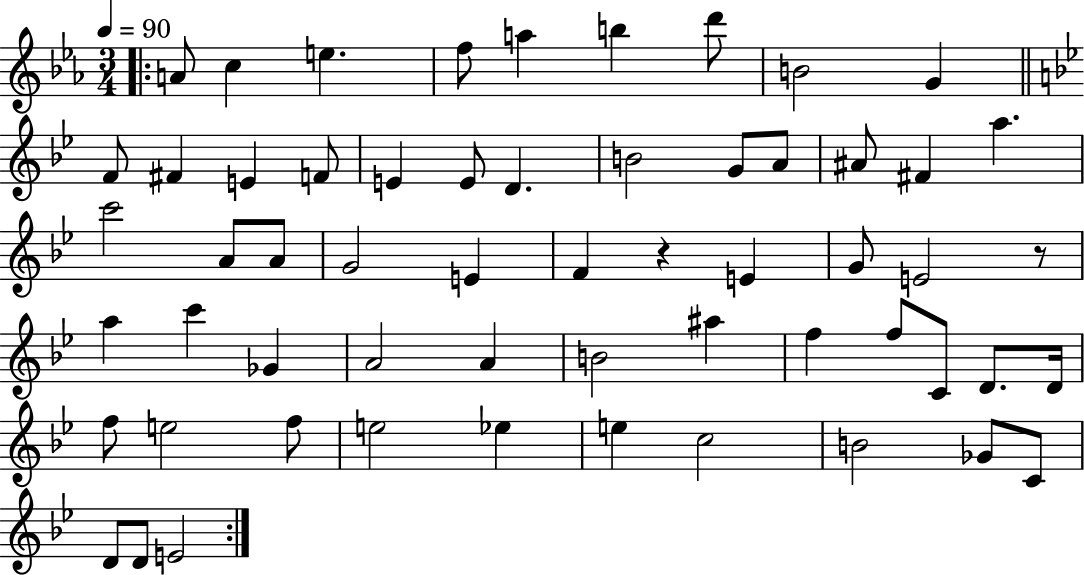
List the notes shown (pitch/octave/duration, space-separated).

A4/e C5/q E5/q. F5/e A5/q B5/q D6/e B4/h G4/q F4/e F#4/q E4/q F4/e E4/q E4/e D4/q. B4/h G4/e A4/e A#4/e F#4/q A5/q. C6/h A4/e A4/e G4/h E4/q F4/q R/q E4/q G4/e E4/h R/e A5/q C6/q Gb4/q A4/h A4/q B4/h A#5/q F5/q F5/e C4/e D4/e. D4/s F5/e E5/h F5/e E5/h Eb5/q E5/q C5/h B4/h Gb4/e C4/e D4/e D4/e E4/h